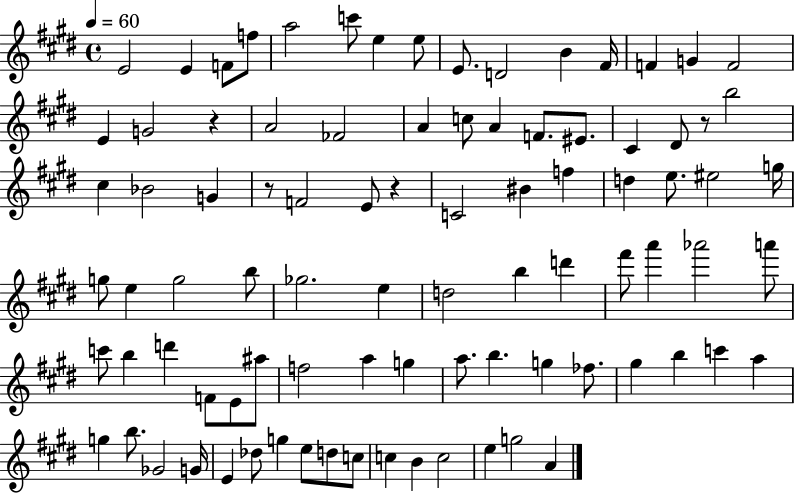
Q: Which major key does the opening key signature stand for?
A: E major